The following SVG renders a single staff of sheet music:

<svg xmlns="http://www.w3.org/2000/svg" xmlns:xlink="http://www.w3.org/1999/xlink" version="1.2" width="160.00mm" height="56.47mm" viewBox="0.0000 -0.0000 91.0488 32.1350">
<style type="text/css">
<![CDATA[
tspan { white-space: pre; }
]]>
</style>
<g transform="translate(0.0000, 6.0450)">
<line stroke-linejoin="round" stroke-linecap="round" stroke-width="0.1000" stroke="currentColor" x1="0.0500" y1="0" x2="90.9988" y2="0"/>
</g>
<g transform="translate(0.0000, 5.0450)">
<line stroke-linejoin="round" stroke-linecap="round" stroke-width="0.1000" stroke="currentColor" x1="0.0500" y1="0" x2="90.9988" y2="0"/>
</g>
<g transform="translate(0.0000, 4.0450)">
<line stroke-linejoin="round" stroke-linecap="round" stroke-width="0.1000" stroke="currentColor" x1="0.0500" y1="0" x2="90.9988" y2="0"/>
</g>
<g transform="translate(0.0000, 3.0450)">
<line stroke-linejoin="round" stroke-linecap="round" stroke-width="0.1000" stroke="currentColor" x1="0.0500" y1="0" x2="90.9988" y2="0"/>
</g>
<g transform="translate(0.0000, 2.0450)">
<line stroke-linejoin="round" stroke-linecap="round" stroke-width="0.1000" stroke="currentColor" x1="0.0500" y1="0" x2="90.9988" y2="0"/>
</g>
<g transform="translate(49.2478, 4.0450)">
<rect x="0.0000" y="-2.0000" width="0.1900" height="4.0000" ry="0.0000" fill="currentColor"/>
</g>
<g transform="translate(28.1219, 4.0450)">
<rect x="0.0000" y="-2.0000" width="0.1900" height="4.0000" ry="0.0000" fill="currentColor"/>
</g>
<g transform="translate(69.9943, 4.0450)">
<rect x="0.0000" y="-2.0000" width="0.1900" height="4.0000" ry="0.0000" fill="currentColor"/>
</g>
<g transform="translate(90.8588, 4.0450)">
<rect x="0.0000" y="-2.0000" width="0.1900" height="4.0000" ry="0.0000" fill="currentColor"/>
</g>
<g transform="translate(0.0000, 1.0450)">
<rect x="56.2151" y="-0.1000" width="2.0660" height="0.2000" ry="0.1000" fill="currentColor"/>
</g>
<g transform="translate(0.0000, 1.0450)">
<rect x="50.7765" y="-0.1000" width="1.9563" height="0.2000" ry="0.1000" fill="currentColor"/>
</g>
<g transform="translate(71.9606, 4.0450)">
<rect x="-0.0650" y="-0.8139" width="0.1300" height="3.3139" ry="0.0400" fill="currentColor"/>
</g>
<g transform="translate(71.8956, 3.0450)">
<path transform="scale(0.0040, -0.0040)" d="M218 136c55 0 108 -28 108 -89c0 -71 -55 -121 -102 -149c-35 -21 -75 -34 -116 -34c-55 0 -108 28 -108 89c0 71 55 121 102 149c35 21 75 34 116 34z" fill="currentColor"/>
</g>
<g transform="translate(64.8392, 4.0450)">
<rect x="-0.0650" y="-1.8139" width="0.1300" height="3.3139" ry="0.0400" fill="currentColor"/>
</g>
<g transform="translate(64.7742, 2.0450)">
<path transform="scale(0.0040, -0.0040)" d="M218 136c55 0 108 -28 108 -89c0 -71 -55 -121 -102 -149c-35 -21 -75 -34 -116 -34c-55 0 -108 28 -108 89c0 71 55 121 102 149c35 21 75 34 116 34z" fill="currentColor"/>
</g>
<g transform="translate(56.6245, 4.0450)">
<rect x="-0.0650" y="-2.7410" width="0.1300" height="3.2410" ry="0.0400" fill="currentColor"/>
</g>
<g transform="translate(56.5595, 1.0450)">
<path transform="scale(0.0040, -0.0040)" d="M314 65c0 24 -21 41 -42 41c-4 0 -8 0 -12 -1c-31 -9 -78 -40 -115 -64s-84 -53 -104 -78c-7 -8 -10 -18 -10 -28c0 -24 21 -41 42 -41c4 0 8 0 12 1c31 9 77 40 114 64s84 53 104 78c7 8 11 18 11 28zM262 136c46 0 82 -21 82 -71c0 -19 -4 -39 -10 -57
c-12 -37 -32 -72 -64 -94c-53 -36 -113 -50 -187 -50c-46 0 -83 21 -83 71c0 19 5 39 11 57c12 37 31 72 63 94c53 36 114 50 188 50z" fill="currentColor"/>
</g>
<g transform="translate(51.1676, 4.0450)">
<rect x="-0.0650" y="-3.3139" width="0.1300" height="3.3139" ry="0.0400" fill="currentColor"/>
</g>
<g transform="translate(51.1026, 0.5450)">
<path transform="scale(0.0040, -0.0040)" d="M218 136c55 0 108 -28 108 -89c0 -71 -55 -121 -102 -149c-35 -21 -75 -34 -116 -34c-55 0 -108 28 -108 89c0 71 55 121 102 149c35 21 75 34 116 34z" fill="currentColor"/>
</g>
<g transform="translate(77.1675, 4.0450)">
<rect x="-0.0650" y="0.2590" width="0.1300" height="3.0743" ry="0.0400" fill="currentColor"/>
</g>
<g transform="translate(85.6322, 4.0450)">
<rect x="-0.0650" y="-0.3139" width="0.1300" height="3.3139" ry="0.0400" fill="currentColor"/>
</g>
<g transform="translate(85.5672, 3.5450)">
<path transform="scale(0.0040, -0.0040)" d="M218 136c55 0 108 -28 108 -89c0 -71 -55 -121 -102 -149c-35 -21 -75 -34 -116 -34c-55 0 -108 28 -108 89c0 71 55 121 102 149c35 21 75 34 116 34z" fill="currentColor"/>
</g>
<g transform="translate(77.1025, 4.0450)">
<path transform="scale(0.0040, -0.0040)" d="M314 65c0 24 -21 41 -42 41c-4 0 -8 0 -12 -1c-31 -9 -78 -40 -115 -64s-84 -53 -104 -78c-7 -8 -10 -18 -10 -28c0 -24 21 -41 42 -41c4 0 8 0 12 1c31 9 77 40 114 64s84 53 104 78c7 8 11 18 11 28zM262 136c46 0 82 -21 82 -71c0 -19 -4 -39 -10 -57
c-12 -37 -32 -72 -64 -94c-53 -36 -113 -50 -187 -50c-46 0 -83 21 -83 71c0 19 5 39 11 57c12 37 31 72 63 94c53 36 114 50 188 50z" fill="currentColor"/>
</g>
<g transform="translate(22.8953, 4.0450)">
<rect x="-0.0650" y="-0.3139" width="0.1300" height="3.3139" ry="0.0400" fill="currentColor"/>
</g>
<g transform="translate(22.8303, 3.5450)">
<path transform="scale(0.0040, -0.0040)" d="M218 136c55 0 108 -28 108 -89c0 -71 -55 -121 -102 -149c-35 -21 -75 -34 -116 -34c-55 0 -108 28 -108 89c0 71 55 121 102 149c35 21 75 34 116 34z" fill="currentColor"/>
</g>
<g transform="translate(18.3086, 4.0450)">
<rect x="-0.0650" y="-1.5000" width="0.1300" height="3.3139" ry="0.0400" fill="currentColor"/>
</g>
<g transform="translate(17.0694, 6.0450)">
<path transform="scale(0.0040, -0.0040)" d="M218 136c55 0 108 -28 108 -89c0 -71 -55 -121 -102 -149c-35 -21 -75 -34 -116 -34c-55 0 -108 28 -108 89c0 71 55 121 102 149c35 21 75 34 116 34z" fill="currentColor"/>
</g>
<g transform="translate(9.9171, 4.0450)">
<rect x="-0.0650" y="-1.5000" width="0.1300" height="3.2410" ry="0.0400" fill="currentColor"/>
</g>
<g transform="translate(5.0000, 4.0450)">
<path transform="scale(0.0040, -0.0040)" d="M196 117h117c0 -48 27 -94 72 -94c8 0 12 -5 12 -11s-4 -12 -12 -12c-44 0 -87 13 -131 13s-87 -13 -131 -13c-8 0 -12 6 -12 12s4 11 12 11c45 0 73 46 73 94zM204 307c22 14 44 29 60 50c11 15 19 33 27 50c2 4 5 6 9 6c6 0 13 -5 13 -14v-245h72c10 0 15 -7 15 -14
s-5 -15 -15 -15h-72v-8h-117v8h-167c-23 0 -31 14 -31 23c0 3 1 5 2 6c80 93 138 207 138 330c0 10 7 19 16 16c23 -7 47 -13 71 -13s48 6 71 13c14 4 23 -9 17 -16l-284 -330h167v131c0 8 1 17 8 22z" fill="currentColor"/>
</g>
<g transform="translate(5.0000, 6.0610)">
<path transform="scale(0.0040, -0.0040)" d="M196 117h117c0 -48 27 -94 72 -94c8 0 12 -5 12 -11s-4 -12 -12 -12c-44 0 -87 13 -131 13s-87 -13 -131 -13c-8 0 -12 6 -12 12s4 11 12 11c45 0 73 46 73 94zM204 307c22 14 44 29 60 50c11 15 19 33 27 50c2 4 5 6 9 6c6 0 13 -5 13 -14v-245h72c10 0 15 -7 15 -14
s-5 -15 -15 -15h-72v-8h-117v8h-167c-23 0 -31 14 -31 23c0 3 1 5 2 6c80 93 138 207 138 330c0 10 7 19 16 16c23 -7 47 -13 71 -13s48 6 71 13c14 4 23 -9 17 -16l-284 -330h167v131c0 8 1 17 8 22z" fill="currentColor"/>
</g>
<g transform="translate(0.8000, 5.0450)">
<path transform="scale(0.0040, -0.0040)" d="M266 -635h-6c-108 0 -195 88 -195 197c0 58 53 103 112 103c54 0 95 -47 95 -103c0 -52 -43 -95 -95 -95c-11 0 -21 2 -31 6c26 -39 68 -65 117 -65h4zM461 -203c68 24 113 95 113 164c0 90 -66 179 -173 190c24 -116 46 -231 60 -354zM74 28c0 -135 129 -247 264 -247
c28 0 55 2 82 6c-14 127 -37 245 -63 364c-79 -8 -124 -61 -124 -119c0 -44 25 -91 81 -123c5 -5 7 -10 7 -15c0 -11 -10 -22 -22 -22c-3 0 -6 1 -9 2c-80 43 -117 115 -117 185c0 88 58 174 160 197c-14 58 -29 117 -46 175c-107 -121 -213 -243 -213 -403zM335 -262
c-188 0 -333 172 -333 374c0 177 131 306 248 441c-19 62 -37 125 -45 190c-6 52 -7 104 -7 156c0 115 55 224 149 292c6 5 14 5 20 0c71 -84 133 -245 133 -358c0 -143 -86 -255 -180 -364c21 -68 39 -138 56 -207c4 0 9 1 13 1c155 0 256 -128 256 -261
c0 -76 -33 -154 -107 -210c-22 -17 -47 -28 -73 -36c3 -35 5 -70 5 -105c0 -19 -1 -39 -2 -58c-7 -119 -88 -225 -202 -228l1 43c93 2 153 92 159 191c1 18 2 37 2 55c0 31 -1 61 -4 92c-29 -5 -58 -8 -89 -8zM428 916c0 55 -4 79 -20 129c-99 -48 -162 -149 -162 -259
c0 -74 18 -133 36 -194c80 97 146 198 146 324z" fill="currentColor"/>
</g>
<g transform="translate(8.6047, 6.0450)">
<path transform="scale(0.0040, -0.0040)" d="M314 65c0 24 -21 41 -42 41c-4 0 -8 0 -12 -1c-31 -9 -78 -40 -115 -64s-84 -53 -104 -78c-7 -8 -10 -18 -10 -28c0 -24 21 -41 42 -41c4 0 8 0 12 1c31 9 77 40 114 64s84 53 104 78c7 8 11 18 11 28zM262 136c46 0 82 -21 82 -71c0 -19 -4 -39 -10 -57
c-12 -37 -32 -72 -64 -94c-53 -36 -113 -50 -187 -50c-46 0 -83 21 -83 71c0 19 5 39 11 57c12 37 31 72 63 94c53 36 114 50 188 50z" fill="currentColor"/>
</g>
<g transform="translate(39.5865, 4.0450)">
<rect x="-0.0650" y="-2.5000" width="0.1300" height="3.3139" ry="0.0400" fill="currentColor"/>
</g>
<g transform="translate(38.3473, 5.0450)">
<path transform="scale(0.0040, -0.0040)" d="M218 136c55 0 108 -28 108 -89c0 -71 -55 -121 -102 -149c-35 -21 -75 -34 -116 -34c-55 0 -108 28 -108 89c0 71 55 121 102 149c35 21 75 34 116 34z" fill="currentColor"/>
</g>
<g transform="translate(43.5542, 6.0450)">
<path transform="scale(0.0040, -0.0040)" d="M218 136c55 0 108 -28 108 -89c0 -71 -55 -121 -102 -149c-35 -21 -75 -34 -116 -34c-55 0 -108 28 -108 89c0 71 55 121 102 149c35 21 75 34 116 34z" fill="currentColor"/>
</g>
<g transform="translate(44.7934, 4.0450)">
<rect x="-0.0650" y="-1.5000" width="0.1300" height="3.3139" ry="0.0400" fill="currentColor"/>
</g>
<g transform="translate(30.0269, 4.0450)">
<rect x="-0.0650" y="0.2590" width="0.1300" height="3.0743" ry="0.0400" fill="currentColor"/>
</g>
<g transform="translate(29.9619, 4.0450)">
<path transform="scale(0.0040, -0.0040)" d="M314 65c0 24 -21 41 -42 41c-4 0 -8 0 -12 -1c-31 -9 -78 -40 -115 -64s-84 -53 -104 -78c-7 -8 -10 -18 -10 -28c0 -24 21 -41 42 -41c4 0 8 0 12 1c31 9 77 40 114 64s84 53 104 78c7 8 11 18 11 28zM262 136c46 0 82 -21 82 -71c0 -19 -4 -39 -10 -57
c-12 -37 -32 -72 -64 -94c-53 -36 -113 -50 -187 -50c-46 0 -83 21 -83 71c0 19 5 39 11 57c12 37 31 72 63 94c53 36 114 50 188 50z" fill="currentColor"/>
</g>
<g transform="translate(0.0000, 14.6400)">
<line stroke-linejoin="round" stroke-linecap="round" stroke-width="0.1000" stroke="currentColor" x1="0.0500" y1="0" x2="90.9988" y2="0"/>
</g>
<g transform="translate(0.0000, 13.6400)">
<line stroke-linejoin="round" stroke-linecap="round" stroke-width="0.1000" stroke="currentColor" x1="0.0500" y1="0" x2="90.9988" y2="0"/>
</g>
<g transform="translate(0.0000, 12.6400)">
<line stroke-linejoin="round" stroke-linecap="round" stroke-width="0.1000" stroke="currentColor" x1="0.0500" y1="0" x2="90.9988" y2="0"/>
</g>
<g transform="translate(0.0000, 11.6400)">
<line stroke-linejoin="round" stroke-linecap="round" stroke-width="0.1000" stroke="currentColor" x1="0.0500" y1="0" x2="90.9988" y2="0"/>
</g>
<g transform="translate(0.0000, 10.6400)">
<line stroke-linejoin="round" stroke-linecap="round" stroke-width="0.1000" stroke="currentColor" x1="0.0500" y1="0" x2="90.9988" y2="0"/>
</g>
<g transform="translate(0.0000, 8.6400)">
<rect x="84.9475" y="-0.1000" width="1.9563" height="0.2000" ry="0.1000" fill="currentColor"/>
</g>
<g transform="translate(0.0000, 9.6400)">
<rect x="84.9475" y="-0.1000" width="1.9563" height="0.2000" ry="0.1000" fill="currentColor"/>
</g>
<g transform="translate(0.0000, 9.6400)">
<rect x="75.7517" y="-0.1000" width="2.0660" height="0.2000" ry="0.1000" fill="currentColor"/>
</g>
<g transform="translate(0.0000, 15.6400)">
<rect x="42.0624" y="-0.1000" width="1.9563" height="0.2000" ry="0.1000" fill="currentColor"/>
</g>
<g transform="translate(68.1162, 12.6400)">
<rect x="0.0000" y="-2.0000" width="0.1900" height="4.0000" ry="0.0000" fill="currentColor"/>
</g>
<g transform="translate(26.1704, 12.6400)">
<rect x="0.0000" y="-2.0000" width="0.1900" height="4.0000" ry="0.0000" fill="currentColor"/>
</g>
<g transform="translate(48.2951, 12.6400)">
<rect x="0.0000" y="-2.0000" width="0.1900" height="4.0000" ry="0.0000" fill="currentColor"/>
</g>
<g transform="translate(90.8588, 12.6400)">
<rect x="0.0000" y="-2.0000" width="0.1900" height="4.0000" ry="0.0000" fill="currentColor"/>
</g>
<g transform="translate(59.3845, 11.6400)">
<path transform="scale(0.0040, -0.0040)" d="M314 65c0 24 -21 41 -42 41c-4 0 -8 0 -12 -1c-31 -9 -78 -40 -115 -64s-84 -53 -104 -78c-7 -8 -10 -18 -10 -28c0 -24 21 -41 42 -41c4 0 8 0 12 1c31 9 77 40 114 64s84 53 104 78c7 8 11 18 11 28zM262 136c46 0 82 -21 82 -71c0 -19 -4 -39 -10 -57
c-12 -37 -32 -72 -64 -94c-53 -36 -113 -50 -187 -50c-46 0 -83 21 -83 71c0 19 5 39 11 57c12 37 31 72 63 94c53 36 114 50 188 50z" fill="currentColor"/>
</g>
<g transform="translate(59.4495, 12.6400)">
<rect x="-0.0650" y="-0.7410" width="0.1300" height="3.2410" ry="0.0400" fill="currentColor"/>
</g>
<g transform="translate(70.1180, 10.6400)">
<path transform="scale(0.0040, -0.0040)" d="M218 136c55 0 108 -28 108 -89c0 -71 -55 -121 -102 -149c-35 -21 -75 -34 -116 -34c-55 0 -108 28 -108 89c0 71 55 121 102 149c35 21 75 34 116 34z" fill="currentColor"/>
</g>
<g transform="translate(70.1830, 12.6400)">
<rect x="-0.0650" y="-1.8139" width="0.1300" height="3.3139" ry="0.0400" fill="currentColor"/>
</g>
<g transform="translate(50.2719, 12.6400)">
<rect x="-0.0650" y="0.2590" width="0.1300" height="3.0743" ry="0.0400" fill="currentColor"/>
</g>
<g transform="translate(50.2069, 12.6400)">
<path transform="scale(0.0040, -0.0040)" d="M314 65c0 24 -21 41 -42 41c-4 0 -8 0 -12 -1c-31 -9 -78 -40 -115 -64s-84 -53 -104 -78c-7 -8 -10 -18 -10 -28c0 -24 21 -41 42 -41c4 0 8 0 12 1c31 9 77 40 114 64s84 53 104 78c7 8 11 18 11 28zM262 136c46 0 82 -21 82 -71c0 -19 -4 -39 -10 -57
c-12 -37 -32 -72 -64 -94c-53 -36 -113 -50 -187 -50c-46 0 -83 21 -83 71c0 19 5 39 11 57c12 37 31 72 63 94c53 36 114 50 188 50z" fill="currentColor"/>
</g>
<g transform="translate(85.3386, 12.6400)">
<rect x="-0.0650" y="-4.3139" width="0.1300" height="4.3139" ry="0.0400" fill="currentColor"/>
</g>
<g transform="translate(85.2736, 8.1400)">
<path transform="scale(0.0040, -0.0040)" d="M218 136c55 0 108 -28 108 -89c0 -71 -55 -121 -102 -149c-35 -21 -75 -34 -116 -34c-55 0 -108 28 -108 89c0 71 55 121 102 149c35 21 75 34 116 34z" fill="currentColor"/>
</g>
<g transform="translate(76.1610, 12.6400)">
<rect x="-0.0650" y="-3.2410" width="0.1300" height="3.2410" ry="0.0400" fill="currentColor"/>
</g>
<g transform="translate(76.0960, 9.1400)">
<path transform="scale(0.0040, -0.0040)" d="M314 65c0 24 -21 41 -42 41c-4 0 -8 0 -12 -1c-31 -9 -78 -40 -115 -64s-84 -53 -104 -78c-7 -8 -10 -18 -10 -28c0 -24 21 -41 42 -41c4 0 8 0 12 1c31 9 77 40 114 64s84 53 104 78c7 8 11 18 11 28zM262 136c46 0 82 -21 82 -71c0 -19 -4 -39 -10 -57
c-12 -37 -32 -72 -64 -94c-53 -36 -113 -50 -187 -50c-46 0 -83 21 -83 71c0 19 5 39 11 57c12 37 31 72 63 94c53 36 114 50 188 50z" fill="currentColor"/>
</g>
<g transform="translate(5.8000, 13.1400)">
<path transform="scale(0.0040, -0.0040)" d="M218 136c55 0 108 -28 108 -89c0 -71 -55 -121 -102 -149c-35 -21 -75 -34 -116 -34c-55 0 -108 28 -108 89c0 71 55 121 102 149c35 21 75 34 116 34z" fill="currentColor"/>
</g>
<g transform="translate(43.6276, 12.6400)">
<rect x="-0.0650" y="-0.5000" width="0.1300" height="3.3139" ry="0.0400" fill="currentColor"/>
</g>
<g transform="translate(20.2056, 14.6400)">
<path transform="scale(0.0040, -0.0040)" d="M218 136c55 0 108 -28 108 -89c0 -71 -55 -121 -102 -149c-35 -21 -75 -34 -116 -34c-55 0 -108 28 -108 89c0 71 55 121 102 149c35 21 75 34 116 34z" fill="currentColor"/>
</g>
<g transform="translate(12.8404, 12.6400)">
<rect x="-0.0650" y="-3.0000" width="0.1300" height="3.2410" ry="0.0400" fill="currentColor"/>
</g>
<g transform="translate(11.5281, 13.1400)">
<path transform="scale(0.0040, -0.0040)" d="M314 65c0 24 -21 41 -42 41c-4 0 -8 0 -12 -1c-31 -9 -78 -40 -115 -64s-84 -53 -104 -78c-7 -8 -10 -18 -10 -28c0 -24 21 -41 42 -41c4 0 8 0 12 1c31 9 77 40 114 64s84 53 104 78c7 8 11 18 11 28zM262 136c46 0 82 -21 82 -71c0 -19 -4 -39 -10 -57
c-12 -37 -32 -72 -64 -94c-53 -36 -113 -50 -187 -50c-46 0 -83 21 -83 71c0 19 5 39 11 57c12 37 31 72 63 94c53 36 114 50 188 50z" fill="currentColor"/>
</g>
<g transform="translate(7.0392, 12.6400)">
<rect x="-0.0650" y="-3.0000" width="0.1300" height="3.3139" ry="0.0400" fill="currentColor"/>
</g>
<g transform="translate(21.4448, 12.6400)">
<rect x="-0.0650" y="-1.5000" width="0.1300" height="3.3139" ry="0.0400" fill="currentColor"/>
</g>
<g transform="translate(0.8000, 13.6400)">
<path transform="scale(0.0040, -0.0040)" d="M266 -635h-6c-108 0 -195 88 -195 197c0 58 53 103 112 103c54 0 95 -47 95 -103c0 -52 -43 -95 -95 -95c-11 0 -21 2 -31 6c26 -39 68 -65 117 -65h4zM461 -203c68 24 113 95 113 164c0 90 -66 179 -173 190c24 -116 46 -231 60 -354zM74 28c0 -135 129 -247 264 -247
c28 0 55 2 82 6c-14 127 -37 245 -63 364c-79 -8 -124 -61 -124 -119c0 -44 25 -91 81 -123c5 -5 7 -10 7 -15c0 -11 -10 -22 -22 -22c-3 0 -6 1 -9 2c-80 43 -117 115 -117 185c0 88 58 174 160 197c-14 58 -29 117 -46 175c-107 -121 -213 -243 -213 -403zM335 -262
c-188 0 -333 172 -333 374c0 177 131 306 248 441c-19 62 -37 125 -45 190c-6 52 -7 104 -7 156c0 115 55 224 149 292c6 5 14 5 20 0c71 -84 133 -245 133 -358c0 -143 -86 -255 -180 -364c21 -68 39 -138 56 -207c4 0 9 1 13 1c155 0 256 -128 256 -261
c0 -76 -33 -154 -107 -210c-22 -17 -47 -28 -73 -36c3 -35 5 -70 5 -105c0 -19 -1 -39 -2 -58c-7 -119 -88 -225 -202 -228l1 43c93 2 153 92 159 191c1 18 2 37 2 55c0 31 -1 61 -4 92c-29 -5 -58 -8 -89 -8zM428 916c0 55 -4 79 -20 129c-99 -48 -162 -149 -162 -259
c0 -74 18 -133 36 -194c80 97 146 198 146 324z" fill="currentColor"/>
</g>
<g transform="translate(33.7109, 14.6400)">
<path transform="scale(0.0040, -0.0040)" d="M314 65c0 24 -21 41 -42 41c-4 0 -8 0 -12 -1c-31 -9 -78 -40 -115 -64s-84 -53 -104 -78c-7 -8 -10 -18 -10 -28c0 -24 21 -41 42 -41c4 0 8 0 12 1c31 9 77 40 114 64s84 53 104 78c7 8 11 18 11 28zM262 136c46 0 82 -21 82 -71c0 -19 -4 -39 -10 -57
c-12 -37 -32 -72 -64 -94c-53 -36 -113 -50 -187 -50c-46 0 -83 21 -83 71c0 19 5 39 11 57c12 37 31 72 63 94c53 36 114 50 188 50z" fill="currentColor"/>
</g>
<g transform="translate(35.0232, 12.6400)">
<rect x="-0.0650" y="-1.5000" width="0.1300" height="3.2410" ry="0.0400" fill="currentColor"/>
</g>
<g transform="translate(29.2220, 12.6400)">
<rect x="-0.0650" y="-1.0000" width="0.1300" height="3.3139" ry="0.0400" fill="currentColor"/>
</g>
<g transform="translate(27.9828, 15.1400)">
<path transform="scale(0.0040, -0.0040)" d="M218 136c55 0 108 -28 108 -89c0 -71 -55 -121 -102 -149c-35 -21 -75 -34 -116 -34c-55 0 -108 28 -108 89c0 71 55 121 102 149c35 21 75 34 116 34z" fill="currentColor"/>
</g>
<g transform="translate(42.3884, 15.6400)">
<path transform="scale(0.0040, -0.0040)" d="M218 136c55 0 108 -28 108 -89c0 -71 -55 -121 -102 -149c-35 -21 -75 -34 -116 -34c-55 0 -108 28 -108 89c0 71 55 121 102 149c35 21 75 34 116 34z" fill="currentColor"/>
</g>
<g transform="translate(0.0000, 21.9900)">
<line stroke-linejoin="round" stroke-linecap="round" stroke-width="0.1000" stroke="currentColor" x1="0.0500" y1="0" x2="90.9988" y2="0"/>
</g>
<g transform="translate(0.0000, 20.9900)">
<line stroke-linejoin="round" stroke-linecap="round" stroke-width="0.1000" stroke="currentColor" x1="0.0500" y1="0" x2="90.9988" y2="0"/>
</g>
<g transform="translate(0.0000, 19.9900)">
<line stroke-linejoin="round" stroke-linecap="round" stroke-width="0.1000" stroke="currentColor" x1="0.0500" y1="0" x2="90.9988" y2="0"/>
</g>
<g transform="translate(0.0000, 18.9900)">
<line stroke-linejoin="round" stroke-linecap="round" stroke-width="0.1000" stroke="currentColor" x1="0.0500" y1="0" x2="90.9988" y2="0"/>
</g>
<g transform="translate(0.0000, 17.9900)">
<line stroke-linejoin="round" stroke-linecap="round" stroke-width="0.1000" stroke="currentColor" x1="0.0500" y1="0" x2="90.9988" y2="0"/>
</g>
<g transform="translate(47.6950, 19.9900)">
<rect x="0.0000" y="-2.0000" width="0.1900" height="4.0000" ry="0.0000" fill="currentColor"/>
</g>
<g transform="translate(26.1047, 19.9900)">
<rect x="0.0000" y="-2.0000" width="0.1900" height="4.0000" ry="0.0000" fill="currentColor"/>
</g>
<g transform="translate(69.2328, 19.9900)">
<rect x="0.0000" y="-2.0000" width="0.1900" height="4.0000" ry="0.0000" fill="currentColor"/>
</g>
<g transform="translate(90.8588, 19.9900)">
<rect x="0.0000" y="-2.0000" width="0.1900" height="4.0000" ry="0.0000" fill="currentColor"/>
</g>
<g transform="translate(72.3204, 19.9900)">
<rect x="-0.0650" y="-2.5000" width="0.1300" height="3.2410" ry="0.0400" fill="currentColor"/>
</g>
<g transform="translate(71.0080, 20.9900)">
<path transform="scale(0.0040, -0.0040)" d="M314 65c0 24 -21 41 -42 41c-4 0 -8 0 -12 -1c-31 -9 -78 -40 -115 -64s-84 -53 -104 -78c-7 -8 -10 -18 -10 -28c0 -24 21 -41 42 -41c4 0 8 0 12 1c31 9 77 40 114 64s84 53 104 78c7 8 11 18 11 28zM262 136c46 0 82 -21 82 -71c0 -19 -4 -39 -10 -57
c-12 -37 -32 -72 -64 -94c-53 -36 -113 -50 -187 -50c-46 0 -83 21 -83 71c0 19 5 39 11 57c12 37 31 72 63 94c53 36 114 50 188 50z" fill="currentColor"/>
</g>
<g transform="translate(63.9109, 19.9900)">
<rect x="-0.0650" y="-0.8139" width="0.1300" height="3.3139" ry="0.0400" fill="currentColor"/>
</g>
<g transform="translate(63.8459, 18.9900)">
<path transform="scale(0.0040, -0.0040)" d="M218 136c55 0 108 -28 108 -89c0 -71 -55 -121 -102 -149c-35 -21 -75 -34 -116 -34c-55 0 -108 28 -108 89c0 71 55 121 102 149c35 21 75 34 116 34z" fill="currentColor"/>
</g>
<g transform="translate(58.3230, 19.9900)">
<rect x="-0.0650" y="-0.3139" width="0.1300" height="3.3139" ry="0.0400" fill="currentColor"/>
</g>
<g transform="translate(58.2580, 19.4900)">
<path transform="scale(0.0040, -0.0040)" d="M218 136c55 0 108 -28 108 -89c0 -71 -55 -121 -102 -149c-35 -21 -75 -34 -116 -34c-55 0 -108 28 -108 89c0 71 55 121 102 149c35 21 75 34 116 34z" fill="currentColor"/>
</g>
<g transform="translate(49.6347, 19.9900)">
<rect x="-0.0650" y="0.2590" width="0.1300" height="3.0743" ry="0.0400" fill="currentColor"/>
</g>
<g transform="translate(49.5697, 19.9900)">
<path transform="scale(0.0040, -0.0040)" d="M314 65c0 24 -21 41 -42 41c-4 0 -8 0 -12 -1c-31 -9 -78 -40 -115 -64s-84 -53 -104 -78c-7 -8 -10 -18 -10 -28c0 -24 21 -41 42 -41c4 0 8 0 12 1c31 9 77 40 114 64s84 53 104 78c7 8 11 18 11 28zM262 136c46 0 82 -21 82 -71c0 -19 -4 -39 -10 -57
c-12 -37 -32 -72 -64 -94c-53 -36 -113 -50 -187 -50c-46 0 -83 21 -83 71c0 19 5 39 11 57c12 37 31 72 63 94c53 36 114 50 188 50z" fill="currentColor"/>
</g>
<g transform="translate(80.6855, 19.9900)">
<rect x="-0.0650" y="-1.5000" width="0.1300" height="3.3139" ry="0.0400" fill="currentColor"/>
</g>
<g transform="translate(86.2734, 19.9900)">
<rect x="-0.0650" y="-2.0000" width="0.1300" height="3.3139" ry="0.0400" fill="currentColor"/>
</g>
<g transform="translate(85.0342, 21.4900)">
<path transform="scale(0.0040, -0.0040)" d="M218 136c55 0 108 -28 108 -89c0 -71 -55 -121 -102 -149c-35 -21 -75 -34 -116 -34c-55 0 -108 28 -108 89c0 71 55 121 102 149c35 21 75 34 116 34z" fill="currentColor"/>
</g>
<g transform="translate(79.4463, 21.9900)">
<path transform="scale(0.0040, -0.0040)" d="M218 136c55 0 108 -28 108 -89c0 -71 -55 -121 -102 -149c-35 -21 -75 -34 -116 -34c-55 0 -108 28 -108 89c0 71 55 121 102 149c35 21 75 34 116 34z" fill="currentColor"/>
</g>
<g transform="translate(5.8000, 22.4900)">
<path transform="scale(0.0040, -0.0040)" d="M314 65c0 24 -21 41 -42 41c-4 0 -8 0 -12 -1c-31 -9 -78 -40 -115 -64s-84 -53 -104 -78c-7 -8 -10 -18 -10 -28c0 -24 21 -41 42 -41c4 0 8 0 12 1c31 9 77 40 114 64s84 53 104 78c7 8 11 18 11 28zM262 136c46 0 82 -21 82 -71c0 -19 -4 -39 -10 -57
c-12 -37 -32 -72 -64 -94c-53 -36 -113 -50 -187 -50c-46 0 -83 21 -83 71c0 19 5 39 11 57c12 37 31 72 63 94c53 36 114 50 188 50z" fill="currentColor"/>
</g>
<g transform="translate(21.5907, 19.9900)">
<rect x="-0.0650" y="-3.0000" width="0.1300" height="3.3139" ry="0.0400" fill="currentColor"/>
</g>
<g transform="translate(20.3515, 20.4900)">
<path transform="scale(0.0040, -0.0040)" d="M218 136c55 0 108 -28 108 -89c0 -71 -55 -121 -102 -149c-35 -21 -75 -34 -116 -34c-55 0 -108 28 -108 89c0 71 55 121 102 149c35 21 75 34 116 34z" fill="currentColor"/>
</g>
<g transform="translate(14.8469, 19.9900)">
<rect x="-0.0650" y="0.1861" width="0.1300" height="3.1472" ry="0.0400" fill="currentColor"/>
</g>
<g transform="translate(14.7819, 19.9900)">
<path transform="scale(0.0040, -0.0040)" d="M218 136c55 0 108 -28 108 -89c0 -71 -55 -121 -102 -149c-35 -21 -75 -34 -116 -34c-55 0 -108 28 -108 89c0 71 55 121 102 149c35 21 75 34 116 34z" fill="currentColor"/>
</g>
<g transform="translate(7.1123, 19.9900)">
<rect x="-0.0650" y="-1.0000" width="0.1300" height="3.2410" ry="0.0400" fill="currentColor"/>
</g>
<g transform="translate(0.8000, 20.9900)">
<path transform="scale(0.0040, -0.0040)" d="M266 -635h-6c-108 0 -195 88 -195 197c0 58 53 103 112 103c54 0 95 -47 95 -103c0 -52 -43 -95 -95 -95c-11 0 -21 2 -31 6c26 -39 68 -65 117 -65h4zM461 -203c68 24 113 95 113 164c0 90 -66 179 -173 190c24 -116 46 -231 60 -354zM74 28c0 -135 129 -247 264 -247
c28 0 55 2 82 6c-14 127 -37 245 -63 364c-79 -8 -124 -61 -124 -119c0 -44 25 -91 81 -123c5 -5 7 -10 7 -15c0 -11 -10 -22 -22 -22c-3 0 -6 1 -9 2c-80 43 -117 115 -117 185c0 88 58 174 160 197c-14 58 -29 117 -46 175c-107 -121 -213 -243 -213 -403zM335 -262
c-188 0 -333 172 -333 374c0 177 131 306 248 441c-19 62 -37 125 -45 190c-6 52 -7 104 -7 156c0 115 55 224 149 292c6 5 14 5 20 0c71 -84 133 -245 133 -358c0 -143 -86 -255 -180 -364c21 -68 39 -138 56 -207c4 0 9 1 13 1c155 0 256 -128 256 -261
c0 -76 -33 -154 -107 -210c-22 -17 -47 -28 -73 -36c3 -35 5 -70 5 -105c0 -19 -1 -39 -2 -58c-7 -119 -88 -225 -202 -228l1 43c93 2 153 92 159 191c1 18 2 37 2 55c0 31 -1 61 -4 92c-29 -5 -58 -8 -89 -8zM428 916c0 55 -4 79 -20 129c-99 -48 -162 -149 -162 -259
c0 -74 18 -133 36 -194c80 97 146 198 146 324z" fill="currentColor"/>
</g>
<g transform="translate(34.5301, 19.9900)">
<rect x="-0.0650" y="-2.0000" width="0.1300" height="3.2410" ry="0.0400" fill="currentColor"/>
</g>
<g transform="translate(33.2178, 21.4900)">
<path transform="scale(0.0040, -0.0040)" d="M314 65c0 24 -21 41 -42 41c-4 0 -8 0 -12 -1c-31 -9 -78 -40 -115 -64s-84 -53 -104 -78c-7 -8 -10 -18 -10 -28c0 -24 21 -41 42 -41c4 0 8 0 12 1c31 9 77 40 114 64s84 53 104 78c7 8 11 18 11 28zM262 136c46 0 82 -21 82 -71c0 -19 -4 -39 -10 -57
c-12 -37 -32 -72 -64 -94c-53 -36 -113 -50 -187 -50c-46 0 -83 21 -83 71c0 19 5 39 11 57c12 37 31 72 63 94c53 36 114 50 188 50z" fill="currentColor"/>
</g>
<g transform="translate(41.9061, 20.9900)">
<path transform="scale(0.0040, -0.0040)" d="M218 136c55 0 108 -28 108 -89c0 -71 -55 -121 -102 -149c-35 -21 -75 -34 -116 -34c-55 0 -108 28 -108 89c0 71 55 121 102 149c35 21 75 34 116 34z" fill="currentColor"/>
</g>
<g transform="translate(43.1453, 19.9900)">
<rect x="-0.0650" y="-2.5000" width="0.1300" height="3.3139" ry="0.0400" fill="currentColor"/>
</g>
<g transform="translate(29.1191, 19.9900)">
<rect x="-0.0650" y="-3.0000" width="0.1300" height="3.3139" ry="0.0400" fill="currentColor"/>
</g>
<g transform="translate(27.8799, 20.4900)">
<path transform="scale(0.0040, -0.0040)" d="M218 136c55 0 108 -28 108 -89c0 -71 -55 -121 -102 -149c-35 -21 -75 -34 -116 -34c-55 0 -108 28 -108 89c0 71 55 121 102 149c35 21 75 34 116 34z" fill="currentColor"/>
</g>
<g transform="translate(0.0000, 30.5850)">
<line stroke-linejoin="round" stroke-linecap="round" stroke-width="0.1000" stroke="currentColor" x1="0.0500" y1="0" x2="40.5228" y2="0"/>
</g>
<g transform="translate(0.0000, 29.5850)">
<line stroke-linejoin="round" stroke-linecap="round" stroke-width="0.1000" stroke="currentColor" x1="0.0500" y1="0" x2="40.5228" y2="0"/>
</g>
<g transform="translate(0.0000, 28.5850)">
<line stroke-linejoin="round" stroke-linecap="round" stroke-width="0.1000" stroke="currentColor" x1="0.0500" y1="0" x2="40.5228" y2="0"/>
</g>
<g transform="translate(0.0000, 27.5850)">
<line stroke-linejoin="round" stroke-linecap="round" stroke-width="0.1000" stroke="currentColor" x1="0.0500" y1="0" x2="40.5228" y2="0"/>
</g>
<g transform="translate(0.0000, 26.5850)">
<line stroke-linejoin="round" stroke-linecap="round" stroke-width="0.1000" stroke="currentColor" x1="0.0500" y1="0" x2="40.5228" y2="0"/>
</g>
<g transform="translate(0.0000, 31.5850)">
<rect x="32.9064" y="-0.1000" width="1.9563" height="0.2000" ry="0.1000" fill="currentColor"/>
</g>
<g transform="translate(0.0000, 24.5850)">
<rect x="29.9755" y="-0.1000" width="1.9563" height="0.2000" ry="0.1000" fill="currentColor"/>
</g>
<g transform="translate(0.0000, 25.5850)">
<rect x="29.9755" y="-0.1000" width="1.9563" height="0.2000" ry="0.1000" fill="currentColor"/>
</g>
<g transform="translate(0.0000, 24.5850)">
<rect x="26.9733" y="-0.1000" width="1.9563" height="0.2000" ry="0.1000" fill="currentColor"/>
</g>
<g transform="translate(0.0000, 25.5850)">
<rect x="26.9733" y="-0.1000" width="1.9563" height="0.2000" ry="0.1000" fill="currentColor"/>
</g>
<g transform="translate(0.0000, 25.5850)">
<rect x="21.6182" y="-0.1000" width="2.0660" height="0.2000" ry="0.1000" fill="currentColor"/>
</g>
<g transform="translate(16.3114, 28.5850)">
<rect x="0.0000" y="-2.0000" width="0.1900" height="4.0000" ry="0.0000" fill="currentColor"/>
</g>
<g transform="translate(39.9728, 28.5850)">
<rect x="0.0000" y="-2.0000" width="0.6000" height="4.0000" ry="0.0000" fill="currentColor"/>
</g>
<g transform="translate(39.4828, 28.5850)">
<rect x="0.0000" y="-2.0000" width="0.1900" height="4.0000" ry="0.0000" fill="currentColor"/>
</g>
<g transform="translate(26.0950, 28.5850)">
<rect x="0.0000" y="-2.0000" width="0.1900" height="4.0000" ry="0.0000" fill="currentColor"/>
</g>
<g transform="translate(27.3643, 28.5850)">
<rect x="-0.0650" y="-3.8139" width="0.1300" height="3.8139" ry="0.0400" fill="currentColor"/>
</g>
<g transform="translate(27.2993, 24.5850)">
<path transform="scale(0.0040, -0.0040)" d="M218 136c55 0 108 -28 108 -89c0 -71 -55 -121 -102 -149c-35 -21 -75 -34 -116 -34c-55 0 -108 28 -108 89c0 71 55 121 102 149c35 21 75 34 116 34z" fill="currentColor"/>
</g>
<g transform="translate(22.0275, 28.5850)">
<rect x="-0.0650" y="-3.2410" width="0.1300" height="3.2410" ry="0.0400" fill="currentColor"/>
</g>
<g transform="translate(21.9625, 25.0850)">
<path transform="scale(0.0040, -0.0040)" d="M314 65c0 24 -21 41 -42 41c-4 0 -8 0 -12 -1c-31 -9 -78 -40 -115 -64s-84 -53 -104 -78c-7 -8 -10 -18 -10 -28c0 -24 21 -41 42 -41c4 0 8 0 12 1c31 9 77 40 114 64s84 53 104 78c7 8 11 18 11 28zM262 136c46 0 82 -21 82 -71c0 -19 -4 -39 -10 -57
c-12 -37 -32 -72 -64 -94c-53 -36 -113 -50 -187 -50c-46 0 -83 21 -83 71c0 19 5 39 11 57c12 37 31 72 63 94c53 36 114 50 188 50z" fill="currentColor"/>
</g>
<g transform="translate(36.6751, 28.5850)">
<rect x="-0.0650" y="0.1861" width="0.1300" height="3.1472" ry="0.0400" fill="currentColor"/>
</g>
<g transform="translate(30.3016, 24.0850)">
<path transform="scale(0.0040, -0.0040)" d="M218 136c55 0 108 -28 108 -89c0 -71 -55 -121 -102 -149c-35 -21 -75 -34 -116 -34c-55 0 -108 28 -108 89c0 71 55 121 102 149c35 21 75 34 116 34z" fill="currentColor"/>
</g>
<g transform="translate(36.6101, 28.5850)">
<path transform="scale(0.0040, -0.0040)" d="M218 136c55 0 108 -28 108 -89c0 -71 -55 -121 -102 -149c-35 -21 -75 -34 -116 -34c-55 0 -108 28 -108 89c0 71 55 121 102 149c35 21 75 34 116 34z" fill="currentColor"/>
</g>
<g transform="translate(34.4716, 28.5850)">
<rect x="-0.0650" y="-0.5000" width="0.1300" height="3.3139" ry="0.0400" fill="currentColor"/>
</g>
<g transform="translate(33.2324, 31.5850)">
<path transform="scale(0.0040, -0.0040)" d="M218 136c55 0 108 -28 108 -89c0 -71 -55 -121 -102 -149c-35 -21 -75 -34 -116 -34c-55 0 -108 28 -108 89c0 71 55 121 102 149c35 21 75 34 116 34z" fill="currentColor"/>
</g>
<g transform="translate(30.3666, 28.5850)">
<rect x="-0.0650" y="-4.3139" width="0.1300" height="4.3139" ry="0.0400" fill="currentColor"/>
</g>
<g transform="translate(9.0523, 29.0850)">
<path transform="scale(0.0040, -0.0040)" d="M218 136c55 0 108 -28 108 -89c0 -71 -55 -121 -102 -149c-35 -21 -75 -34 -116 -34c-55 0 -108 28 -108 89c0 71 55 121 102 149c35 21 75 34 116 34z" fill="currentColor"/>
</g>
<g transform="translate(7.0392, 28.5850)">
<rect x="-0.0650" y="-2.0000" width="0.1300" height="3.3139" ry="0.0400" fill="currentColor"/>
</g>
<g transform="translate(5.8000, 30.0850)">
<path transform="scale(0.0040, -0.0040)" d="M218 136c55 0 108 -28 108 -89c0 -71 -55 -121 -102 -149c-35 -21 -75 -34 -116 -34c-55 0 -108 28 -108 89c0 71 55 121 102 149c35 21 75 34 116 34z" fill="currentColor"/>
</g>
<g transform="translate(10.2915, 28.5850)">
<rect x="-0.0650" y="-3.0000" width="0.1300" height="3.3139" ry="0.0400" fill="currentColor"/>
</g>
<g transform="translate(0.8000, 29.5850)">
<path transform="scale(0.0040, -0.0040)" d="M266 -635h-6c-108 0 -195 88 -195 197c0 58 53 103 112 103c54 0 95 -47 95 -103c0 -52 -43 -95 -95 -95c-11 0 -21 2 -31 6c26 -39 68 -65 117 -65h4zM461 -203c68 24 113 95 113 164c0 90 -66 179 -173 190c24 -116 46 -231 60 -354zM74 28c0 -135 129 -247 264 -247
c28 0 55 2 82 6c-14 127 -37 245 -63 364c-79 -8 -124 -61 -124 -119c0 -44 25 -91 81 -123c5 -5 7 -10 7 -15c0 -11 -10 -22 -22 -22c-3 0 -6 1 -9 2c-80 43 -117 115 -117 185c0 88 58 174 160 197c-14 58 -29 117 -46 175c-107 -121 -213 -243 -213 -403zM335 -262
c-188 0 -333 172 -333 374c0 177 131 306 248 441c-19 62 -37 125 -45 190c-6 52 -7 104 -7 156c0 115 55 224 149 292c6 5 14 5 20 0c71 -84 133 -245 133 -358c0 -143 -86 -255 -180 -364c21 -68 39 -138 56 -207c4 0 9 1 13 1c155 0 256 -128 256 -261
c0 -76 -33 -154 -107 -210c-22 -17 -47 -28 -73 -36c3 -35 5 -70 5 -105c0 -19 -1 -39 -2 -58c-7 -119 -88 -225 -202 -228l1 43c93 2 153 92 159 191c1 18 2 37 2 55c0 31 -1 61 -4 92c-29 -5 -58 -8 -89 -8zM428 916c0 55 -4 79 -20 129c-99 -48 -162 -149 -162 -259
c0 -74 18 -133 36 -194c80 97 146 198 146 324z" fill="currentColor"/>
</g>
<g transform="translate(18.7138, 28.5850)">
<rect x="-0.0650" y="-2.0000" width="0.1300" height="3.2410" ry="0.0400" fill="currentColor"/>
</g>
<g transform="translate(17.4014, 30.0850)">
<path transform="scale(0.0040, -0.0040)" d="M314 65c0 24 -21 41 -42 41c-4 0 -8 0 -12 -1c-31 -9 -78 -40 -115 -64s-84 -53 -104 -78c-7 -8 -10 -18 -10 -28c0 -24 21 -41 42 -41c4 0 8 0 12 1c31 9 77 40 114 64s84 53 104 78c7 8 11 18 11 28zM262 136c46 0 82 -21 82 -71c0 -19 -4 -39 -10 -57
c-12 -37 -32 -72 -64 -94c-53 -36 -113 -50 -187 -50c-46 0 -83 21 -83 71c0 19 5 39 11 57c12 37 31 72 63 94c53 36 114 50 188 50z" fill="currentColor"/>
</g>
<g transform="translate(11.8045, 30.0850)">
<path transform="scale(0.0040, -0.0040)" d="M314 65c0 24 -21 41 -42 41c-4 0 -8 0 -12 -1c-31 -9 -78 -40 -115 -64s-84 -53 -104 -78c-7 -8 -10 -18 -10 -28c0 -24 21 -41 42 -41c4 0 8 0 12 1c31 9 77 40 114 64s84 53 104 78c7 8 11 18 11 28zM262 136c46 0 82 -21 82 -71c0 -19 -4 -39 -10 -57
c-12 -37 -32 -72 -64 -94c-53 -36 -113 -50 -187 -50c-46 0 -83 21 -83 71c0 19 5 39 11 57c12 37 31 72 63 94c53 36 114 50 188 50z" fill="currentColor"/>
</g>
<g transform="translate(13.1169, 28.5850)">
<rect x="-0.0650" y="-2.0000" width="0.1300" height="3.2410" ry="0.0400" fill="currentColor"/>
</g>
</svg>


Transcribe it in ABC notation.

X:1
T:
M:4/4
L:1/8
K:C
E4 E2 c2 | B4 G2 E2 | b2 a4 f2 | d2 B4 c2 |
A2 A4 E2 | D2 E4 C2 | B4 d4 | f2 b4 d'2 |
D4 B2 A2 | A2 F4 G2 | B4 c2 d2 | G4 E2 F2 |
F2 A2 F4 | F4 b4 | c'2 d'2 C2 B2 |]